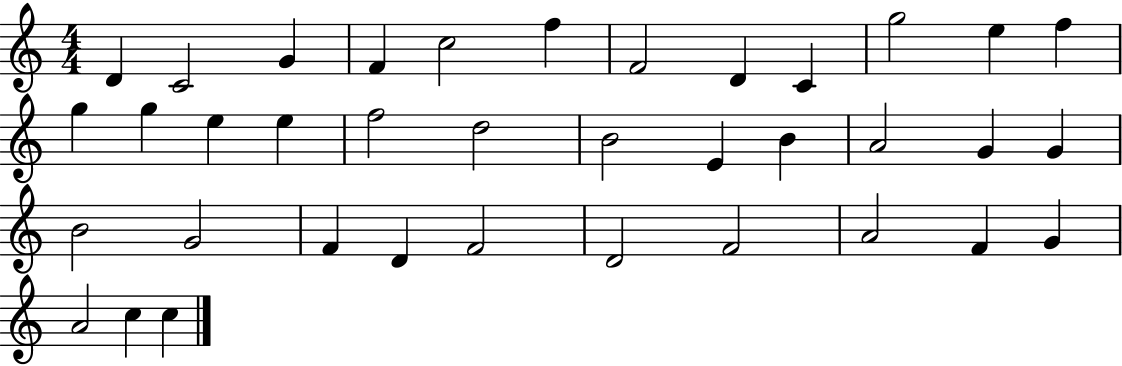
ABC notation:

X:1
T:
M:4/4
L:1/8
K:C
D2 C4 G2 | F2 c4 f2 | F4 D2 C2 | g4 e2 f2 |
g2 g2 e2 e2 | f4 d4 | B4 E2 B2 | A4 G2 G2 |
B4 G4 | F2 D2 F4 | D4 F4 | A4 F2 G2 |
A4 c2 c2 |]